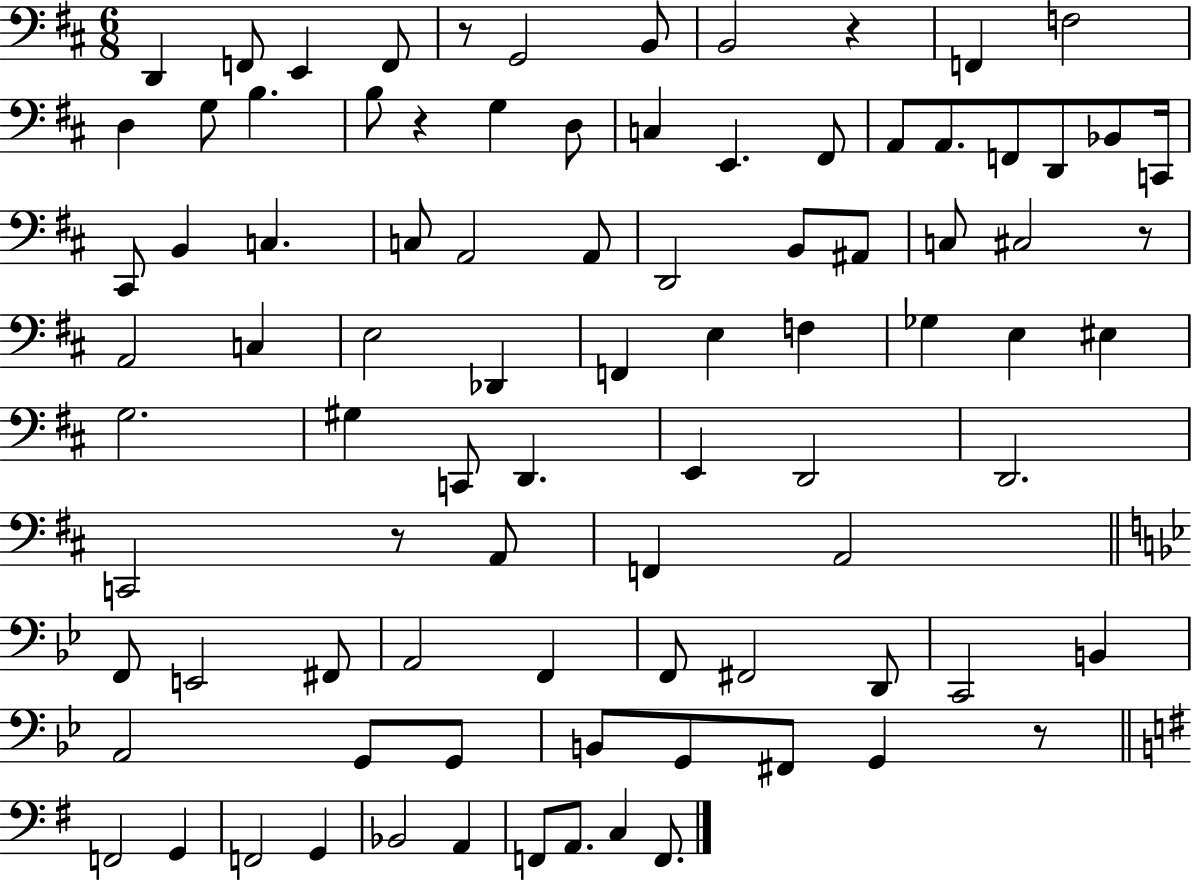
{
  \clef bass
  \numericTimeSignature
  \time 6/8
  \key d \major
  d,4 f,8 e,4 f,8 | r8 g,2 b,8 | b,2 r4 | f,4 f2 | \break d4 g8 b4. | b8 r4 g4 d8 | c4 e,4. fis,8 | a,8 a,8. f,8 d,8 bes,8 c,16 | \break cis,8 b,4 c4. | c8 a,2 a,8 | d,2 b,8 ais,8 | c8 cis2 r8 | \break a,2 c4 | e2 des,4 | f,4 e4 f4 | ges4 e4 eis4 | \break g2. | gis4 c,8 d,4. | e,4 d,2 | d,2. | \break c,2 r8 a,8 | f,4 a,2 | \bar "||" \break \key bes \major f,8 e,2 fis,8 | a,2 f,4 | f,8 fis,2 d,8 | c,2 b,4 | \break a,2 g,8 g,8 | b,8 g,8 fis,8 g,4 r8 | \bar "||" \break \key g \major f,2 g,4 | f,2 g,4 | bes,2 a,4 | f,8 a,8. c4 f,8. | \break \bar "|."
}